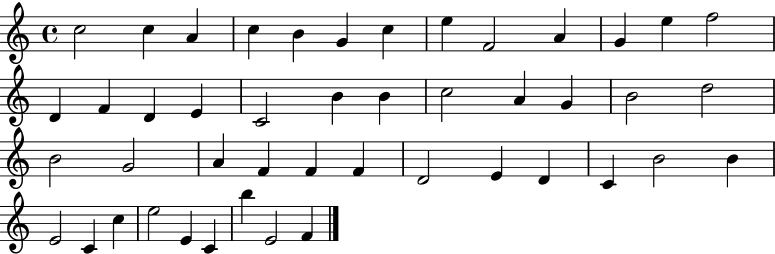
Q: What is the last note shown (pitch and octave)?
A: F4